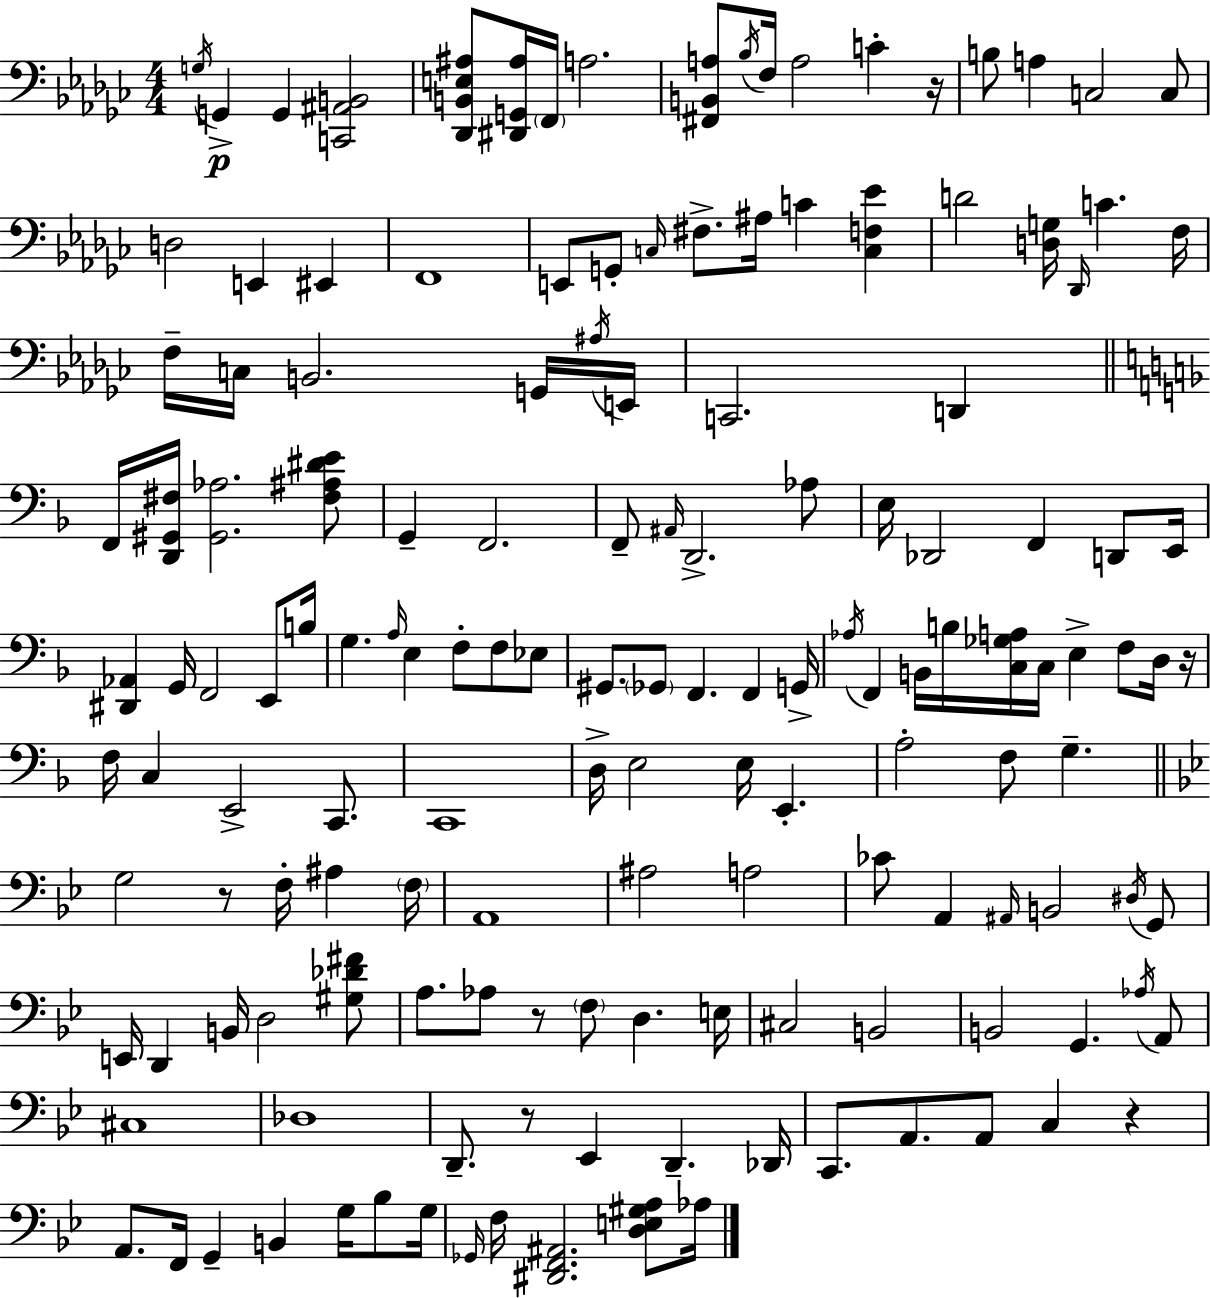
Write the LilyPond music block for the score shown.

{
  \clef bass
  \numericTimeSignature
  \time 4/4
  \key ees \minor
  \acciaccatura { g16 }\p g,4-> g,4 <c, ais, b,>2 | <des, b, e ais>8 <dis, g, ais>16 \parenthesize f,16 a2. | <fis, b, a>8 \acciaccatura { bes16 } f16 a2 c'4-. r16 | b8 a4 c2 c8 | \break d2 e,4 eis,4 | f,1 | e,8 g,8-. \grace { c16 } fis8.-> ais16 c'4 <c f ees'>4 | d'2 <d g>16 \grace { des,16 } c'4. f16 | \break f16-- c16 b,2. g,16 \acciaccatura { ais16 } e,16 | c,2. d,4 | \bar "||" \break \key f \major f,16 <d, gis, fis>16 <gis, aes>2. <fis ais dis' e'>8 | g,4-- f,2. | f,8-- \grace { ais,16 } d,2.-> aes8 | e16 des,2 f,4 d,8 e,16 | \break <dis, aes,>4 g,16 f,2 e,8 b16 | g4. \grace { a16 } e4 f8-. f8 ees8 | gis,8. \parenthesize ges,8 f,4. f,4 g,16-> | \acciaccatura { aes16 } f,4 b,16 b16 <c ges a>16 c16 e4-> f8 d16 r16 | \break f16 c4 e,2-> c,8. | c,1 | d16-> e2 e16 e,4.-. | a2-. f8 g4.-- | \break \bar "||" \break \key bes \major g2 r8 f16-. ais4 \parenthesize f16 | a,1 | ais2 a2 | ces'8 a,4 \grace { ais,16 } b,2 \acciaccatura { dis16 } g,8 | \break e,16 d,4 b,16 d2 <gis des' fis'>8 | a8. aes8 r8 \parenthesize f8 d4. e16 | cis2 b,2 | b,2 g,4. \acciaccatura { aes16 } a,8 | \break cis1 | des1 | d,8.-- r8 ees,4 d,4.-- des,16 | c,8. a,8. a,8 c4 r4 | \break a,8. f,16 g,4-- b,4 g16 bes8 g16 | \grace { ges,16 } f16 <dis, f, ais,>2. <d e gis a>8 aes16 | \bar "|."
}